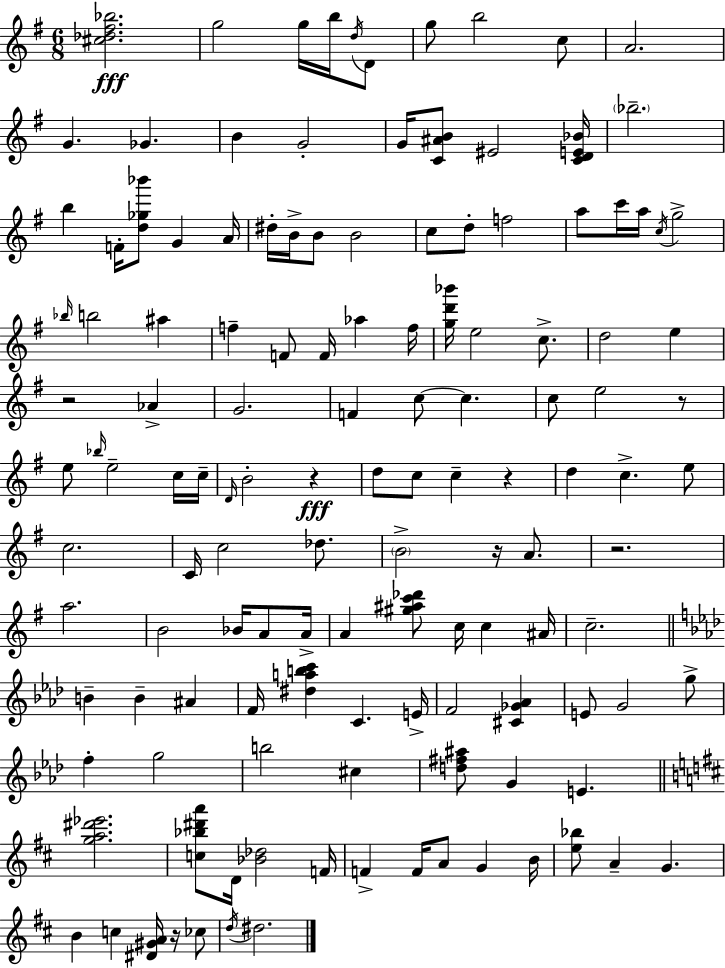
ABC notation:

X:1
T:
M:6/8
L:1/8
K:Em
!fff![^c_df_b]6 | g4 g/2 b/2 {/d/2} D | g b4 c | A6 |
G3 _G3 | B2 .G4 | G/2 [C^AB] ^E4 [CD=E_B]/2 | !tenuto!_b6 |
b2 .=F/2 [d_g_b'] =G2 A/2 | .^d/2 !accent!B/2 B B4 | c .d =f4 | a c'/2 a/2 {/c/2} !accent!g4 |
{_b/2} =b4 ^a2 | !tenuto!=f2 =F =F/2 _a2 =f/2 | [gd'_b']/2 e4 !accent!c3/2 | d4 e2 |
z4 !accent!_A2 | G6 | =F2 c- c3 | c e4 z |
e {_b/2} !tenuto!e4 c/2 !tenuto!c/2 | {D/2} .B4 !fff!z2 | d c !tenuto!c2 z2 | d2 !accent!c3 e |
c6 | C/2 c4 _d3/2 | !accent!B4 z/2 A3/2 | z6 |
a6 | B4 _B/2 A !accent!A/2 | A2 [^g^ac'_d'] c/2 c2 ^A/2 | !tenuto!c6 ||
K:Ab
!tenuto!=B2 !tenuto!=B2 ^A2 | F/2 [^d=a=bc']2 C3 !accent!=E/2 | F4 [^C_GA]2 | =E G4 !accent!g |
.f2 g4 | =b4 ^c2 | [=d^f^a] G2 =E3 ||
K:Bm
[ga^d'_e']6 | [=c_b^d'a'] =D/2 [_B_d]4 =F/2 | !accent!=F2 =F/2 A G2 B/2 | [e_b] !tenuto!A2 G3 |
B2 =c2 [^D^GA]/2 z/2 _c | {/d/2} ^d6 |]